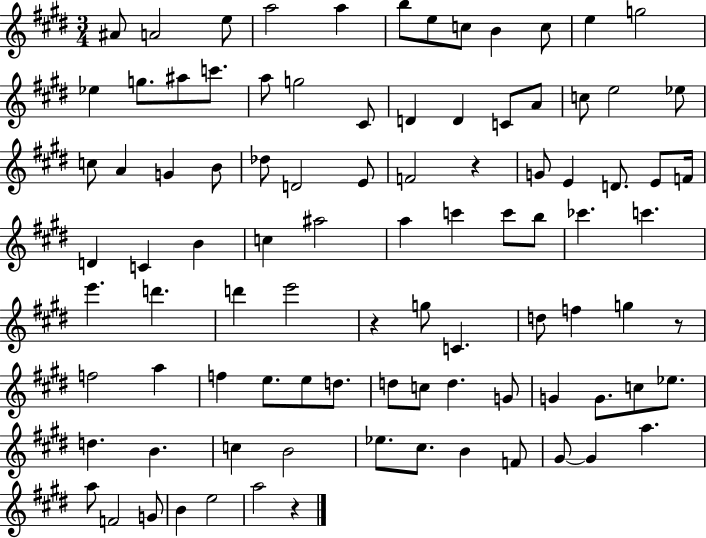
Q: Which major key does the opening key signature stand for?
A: E major